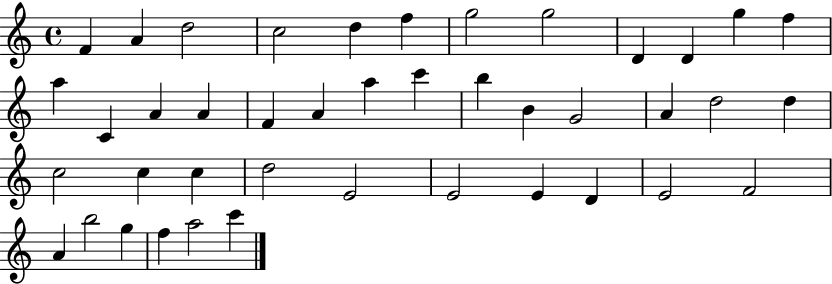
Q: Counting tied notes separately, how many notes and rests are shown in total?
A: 42